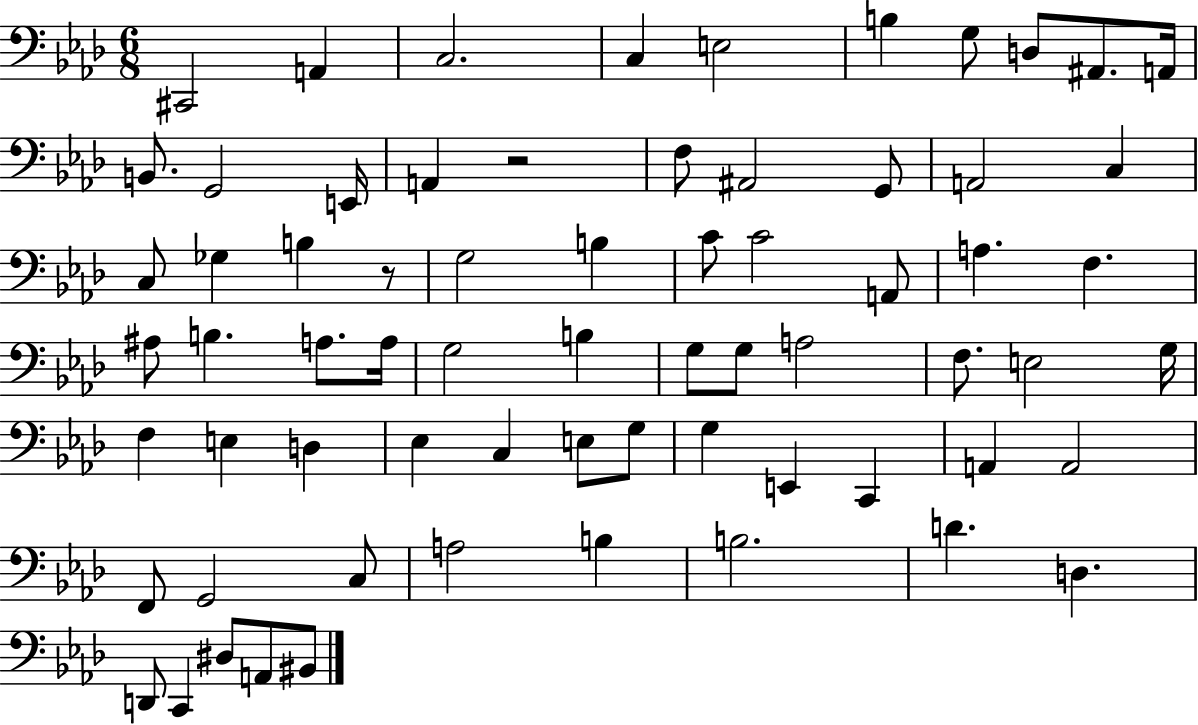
{
  \clef bass
  \numericTimeSignature
  \time 6/8
  \key aes \major
  cis,2 a,4 | c2. | c4 e2 | b4 g8 d8 ais,8. a,16 | \break b,8. g,2 e,16 | a,4 r2 | f8 ais,2 g,8 | a,2 c4 | \break c8 ges4 b4 r8 | g2 b4 | c'8 c'2 a,8 | a4. f4. | \break ais8 b4. a8. a16 | g2 b4 | g8 g8 a2 | f8. e2 g16 | \break f4 e4 d4 | ees4 c4 e8 g8 | g4 e,4 c,4 | a,4 a,2 | \break f,8 g,2 c8 | a2 b4 | b2. | d'4. d4. | \break d,8 c,4 dis8 a,8 bis,8 | \bar "|."
}